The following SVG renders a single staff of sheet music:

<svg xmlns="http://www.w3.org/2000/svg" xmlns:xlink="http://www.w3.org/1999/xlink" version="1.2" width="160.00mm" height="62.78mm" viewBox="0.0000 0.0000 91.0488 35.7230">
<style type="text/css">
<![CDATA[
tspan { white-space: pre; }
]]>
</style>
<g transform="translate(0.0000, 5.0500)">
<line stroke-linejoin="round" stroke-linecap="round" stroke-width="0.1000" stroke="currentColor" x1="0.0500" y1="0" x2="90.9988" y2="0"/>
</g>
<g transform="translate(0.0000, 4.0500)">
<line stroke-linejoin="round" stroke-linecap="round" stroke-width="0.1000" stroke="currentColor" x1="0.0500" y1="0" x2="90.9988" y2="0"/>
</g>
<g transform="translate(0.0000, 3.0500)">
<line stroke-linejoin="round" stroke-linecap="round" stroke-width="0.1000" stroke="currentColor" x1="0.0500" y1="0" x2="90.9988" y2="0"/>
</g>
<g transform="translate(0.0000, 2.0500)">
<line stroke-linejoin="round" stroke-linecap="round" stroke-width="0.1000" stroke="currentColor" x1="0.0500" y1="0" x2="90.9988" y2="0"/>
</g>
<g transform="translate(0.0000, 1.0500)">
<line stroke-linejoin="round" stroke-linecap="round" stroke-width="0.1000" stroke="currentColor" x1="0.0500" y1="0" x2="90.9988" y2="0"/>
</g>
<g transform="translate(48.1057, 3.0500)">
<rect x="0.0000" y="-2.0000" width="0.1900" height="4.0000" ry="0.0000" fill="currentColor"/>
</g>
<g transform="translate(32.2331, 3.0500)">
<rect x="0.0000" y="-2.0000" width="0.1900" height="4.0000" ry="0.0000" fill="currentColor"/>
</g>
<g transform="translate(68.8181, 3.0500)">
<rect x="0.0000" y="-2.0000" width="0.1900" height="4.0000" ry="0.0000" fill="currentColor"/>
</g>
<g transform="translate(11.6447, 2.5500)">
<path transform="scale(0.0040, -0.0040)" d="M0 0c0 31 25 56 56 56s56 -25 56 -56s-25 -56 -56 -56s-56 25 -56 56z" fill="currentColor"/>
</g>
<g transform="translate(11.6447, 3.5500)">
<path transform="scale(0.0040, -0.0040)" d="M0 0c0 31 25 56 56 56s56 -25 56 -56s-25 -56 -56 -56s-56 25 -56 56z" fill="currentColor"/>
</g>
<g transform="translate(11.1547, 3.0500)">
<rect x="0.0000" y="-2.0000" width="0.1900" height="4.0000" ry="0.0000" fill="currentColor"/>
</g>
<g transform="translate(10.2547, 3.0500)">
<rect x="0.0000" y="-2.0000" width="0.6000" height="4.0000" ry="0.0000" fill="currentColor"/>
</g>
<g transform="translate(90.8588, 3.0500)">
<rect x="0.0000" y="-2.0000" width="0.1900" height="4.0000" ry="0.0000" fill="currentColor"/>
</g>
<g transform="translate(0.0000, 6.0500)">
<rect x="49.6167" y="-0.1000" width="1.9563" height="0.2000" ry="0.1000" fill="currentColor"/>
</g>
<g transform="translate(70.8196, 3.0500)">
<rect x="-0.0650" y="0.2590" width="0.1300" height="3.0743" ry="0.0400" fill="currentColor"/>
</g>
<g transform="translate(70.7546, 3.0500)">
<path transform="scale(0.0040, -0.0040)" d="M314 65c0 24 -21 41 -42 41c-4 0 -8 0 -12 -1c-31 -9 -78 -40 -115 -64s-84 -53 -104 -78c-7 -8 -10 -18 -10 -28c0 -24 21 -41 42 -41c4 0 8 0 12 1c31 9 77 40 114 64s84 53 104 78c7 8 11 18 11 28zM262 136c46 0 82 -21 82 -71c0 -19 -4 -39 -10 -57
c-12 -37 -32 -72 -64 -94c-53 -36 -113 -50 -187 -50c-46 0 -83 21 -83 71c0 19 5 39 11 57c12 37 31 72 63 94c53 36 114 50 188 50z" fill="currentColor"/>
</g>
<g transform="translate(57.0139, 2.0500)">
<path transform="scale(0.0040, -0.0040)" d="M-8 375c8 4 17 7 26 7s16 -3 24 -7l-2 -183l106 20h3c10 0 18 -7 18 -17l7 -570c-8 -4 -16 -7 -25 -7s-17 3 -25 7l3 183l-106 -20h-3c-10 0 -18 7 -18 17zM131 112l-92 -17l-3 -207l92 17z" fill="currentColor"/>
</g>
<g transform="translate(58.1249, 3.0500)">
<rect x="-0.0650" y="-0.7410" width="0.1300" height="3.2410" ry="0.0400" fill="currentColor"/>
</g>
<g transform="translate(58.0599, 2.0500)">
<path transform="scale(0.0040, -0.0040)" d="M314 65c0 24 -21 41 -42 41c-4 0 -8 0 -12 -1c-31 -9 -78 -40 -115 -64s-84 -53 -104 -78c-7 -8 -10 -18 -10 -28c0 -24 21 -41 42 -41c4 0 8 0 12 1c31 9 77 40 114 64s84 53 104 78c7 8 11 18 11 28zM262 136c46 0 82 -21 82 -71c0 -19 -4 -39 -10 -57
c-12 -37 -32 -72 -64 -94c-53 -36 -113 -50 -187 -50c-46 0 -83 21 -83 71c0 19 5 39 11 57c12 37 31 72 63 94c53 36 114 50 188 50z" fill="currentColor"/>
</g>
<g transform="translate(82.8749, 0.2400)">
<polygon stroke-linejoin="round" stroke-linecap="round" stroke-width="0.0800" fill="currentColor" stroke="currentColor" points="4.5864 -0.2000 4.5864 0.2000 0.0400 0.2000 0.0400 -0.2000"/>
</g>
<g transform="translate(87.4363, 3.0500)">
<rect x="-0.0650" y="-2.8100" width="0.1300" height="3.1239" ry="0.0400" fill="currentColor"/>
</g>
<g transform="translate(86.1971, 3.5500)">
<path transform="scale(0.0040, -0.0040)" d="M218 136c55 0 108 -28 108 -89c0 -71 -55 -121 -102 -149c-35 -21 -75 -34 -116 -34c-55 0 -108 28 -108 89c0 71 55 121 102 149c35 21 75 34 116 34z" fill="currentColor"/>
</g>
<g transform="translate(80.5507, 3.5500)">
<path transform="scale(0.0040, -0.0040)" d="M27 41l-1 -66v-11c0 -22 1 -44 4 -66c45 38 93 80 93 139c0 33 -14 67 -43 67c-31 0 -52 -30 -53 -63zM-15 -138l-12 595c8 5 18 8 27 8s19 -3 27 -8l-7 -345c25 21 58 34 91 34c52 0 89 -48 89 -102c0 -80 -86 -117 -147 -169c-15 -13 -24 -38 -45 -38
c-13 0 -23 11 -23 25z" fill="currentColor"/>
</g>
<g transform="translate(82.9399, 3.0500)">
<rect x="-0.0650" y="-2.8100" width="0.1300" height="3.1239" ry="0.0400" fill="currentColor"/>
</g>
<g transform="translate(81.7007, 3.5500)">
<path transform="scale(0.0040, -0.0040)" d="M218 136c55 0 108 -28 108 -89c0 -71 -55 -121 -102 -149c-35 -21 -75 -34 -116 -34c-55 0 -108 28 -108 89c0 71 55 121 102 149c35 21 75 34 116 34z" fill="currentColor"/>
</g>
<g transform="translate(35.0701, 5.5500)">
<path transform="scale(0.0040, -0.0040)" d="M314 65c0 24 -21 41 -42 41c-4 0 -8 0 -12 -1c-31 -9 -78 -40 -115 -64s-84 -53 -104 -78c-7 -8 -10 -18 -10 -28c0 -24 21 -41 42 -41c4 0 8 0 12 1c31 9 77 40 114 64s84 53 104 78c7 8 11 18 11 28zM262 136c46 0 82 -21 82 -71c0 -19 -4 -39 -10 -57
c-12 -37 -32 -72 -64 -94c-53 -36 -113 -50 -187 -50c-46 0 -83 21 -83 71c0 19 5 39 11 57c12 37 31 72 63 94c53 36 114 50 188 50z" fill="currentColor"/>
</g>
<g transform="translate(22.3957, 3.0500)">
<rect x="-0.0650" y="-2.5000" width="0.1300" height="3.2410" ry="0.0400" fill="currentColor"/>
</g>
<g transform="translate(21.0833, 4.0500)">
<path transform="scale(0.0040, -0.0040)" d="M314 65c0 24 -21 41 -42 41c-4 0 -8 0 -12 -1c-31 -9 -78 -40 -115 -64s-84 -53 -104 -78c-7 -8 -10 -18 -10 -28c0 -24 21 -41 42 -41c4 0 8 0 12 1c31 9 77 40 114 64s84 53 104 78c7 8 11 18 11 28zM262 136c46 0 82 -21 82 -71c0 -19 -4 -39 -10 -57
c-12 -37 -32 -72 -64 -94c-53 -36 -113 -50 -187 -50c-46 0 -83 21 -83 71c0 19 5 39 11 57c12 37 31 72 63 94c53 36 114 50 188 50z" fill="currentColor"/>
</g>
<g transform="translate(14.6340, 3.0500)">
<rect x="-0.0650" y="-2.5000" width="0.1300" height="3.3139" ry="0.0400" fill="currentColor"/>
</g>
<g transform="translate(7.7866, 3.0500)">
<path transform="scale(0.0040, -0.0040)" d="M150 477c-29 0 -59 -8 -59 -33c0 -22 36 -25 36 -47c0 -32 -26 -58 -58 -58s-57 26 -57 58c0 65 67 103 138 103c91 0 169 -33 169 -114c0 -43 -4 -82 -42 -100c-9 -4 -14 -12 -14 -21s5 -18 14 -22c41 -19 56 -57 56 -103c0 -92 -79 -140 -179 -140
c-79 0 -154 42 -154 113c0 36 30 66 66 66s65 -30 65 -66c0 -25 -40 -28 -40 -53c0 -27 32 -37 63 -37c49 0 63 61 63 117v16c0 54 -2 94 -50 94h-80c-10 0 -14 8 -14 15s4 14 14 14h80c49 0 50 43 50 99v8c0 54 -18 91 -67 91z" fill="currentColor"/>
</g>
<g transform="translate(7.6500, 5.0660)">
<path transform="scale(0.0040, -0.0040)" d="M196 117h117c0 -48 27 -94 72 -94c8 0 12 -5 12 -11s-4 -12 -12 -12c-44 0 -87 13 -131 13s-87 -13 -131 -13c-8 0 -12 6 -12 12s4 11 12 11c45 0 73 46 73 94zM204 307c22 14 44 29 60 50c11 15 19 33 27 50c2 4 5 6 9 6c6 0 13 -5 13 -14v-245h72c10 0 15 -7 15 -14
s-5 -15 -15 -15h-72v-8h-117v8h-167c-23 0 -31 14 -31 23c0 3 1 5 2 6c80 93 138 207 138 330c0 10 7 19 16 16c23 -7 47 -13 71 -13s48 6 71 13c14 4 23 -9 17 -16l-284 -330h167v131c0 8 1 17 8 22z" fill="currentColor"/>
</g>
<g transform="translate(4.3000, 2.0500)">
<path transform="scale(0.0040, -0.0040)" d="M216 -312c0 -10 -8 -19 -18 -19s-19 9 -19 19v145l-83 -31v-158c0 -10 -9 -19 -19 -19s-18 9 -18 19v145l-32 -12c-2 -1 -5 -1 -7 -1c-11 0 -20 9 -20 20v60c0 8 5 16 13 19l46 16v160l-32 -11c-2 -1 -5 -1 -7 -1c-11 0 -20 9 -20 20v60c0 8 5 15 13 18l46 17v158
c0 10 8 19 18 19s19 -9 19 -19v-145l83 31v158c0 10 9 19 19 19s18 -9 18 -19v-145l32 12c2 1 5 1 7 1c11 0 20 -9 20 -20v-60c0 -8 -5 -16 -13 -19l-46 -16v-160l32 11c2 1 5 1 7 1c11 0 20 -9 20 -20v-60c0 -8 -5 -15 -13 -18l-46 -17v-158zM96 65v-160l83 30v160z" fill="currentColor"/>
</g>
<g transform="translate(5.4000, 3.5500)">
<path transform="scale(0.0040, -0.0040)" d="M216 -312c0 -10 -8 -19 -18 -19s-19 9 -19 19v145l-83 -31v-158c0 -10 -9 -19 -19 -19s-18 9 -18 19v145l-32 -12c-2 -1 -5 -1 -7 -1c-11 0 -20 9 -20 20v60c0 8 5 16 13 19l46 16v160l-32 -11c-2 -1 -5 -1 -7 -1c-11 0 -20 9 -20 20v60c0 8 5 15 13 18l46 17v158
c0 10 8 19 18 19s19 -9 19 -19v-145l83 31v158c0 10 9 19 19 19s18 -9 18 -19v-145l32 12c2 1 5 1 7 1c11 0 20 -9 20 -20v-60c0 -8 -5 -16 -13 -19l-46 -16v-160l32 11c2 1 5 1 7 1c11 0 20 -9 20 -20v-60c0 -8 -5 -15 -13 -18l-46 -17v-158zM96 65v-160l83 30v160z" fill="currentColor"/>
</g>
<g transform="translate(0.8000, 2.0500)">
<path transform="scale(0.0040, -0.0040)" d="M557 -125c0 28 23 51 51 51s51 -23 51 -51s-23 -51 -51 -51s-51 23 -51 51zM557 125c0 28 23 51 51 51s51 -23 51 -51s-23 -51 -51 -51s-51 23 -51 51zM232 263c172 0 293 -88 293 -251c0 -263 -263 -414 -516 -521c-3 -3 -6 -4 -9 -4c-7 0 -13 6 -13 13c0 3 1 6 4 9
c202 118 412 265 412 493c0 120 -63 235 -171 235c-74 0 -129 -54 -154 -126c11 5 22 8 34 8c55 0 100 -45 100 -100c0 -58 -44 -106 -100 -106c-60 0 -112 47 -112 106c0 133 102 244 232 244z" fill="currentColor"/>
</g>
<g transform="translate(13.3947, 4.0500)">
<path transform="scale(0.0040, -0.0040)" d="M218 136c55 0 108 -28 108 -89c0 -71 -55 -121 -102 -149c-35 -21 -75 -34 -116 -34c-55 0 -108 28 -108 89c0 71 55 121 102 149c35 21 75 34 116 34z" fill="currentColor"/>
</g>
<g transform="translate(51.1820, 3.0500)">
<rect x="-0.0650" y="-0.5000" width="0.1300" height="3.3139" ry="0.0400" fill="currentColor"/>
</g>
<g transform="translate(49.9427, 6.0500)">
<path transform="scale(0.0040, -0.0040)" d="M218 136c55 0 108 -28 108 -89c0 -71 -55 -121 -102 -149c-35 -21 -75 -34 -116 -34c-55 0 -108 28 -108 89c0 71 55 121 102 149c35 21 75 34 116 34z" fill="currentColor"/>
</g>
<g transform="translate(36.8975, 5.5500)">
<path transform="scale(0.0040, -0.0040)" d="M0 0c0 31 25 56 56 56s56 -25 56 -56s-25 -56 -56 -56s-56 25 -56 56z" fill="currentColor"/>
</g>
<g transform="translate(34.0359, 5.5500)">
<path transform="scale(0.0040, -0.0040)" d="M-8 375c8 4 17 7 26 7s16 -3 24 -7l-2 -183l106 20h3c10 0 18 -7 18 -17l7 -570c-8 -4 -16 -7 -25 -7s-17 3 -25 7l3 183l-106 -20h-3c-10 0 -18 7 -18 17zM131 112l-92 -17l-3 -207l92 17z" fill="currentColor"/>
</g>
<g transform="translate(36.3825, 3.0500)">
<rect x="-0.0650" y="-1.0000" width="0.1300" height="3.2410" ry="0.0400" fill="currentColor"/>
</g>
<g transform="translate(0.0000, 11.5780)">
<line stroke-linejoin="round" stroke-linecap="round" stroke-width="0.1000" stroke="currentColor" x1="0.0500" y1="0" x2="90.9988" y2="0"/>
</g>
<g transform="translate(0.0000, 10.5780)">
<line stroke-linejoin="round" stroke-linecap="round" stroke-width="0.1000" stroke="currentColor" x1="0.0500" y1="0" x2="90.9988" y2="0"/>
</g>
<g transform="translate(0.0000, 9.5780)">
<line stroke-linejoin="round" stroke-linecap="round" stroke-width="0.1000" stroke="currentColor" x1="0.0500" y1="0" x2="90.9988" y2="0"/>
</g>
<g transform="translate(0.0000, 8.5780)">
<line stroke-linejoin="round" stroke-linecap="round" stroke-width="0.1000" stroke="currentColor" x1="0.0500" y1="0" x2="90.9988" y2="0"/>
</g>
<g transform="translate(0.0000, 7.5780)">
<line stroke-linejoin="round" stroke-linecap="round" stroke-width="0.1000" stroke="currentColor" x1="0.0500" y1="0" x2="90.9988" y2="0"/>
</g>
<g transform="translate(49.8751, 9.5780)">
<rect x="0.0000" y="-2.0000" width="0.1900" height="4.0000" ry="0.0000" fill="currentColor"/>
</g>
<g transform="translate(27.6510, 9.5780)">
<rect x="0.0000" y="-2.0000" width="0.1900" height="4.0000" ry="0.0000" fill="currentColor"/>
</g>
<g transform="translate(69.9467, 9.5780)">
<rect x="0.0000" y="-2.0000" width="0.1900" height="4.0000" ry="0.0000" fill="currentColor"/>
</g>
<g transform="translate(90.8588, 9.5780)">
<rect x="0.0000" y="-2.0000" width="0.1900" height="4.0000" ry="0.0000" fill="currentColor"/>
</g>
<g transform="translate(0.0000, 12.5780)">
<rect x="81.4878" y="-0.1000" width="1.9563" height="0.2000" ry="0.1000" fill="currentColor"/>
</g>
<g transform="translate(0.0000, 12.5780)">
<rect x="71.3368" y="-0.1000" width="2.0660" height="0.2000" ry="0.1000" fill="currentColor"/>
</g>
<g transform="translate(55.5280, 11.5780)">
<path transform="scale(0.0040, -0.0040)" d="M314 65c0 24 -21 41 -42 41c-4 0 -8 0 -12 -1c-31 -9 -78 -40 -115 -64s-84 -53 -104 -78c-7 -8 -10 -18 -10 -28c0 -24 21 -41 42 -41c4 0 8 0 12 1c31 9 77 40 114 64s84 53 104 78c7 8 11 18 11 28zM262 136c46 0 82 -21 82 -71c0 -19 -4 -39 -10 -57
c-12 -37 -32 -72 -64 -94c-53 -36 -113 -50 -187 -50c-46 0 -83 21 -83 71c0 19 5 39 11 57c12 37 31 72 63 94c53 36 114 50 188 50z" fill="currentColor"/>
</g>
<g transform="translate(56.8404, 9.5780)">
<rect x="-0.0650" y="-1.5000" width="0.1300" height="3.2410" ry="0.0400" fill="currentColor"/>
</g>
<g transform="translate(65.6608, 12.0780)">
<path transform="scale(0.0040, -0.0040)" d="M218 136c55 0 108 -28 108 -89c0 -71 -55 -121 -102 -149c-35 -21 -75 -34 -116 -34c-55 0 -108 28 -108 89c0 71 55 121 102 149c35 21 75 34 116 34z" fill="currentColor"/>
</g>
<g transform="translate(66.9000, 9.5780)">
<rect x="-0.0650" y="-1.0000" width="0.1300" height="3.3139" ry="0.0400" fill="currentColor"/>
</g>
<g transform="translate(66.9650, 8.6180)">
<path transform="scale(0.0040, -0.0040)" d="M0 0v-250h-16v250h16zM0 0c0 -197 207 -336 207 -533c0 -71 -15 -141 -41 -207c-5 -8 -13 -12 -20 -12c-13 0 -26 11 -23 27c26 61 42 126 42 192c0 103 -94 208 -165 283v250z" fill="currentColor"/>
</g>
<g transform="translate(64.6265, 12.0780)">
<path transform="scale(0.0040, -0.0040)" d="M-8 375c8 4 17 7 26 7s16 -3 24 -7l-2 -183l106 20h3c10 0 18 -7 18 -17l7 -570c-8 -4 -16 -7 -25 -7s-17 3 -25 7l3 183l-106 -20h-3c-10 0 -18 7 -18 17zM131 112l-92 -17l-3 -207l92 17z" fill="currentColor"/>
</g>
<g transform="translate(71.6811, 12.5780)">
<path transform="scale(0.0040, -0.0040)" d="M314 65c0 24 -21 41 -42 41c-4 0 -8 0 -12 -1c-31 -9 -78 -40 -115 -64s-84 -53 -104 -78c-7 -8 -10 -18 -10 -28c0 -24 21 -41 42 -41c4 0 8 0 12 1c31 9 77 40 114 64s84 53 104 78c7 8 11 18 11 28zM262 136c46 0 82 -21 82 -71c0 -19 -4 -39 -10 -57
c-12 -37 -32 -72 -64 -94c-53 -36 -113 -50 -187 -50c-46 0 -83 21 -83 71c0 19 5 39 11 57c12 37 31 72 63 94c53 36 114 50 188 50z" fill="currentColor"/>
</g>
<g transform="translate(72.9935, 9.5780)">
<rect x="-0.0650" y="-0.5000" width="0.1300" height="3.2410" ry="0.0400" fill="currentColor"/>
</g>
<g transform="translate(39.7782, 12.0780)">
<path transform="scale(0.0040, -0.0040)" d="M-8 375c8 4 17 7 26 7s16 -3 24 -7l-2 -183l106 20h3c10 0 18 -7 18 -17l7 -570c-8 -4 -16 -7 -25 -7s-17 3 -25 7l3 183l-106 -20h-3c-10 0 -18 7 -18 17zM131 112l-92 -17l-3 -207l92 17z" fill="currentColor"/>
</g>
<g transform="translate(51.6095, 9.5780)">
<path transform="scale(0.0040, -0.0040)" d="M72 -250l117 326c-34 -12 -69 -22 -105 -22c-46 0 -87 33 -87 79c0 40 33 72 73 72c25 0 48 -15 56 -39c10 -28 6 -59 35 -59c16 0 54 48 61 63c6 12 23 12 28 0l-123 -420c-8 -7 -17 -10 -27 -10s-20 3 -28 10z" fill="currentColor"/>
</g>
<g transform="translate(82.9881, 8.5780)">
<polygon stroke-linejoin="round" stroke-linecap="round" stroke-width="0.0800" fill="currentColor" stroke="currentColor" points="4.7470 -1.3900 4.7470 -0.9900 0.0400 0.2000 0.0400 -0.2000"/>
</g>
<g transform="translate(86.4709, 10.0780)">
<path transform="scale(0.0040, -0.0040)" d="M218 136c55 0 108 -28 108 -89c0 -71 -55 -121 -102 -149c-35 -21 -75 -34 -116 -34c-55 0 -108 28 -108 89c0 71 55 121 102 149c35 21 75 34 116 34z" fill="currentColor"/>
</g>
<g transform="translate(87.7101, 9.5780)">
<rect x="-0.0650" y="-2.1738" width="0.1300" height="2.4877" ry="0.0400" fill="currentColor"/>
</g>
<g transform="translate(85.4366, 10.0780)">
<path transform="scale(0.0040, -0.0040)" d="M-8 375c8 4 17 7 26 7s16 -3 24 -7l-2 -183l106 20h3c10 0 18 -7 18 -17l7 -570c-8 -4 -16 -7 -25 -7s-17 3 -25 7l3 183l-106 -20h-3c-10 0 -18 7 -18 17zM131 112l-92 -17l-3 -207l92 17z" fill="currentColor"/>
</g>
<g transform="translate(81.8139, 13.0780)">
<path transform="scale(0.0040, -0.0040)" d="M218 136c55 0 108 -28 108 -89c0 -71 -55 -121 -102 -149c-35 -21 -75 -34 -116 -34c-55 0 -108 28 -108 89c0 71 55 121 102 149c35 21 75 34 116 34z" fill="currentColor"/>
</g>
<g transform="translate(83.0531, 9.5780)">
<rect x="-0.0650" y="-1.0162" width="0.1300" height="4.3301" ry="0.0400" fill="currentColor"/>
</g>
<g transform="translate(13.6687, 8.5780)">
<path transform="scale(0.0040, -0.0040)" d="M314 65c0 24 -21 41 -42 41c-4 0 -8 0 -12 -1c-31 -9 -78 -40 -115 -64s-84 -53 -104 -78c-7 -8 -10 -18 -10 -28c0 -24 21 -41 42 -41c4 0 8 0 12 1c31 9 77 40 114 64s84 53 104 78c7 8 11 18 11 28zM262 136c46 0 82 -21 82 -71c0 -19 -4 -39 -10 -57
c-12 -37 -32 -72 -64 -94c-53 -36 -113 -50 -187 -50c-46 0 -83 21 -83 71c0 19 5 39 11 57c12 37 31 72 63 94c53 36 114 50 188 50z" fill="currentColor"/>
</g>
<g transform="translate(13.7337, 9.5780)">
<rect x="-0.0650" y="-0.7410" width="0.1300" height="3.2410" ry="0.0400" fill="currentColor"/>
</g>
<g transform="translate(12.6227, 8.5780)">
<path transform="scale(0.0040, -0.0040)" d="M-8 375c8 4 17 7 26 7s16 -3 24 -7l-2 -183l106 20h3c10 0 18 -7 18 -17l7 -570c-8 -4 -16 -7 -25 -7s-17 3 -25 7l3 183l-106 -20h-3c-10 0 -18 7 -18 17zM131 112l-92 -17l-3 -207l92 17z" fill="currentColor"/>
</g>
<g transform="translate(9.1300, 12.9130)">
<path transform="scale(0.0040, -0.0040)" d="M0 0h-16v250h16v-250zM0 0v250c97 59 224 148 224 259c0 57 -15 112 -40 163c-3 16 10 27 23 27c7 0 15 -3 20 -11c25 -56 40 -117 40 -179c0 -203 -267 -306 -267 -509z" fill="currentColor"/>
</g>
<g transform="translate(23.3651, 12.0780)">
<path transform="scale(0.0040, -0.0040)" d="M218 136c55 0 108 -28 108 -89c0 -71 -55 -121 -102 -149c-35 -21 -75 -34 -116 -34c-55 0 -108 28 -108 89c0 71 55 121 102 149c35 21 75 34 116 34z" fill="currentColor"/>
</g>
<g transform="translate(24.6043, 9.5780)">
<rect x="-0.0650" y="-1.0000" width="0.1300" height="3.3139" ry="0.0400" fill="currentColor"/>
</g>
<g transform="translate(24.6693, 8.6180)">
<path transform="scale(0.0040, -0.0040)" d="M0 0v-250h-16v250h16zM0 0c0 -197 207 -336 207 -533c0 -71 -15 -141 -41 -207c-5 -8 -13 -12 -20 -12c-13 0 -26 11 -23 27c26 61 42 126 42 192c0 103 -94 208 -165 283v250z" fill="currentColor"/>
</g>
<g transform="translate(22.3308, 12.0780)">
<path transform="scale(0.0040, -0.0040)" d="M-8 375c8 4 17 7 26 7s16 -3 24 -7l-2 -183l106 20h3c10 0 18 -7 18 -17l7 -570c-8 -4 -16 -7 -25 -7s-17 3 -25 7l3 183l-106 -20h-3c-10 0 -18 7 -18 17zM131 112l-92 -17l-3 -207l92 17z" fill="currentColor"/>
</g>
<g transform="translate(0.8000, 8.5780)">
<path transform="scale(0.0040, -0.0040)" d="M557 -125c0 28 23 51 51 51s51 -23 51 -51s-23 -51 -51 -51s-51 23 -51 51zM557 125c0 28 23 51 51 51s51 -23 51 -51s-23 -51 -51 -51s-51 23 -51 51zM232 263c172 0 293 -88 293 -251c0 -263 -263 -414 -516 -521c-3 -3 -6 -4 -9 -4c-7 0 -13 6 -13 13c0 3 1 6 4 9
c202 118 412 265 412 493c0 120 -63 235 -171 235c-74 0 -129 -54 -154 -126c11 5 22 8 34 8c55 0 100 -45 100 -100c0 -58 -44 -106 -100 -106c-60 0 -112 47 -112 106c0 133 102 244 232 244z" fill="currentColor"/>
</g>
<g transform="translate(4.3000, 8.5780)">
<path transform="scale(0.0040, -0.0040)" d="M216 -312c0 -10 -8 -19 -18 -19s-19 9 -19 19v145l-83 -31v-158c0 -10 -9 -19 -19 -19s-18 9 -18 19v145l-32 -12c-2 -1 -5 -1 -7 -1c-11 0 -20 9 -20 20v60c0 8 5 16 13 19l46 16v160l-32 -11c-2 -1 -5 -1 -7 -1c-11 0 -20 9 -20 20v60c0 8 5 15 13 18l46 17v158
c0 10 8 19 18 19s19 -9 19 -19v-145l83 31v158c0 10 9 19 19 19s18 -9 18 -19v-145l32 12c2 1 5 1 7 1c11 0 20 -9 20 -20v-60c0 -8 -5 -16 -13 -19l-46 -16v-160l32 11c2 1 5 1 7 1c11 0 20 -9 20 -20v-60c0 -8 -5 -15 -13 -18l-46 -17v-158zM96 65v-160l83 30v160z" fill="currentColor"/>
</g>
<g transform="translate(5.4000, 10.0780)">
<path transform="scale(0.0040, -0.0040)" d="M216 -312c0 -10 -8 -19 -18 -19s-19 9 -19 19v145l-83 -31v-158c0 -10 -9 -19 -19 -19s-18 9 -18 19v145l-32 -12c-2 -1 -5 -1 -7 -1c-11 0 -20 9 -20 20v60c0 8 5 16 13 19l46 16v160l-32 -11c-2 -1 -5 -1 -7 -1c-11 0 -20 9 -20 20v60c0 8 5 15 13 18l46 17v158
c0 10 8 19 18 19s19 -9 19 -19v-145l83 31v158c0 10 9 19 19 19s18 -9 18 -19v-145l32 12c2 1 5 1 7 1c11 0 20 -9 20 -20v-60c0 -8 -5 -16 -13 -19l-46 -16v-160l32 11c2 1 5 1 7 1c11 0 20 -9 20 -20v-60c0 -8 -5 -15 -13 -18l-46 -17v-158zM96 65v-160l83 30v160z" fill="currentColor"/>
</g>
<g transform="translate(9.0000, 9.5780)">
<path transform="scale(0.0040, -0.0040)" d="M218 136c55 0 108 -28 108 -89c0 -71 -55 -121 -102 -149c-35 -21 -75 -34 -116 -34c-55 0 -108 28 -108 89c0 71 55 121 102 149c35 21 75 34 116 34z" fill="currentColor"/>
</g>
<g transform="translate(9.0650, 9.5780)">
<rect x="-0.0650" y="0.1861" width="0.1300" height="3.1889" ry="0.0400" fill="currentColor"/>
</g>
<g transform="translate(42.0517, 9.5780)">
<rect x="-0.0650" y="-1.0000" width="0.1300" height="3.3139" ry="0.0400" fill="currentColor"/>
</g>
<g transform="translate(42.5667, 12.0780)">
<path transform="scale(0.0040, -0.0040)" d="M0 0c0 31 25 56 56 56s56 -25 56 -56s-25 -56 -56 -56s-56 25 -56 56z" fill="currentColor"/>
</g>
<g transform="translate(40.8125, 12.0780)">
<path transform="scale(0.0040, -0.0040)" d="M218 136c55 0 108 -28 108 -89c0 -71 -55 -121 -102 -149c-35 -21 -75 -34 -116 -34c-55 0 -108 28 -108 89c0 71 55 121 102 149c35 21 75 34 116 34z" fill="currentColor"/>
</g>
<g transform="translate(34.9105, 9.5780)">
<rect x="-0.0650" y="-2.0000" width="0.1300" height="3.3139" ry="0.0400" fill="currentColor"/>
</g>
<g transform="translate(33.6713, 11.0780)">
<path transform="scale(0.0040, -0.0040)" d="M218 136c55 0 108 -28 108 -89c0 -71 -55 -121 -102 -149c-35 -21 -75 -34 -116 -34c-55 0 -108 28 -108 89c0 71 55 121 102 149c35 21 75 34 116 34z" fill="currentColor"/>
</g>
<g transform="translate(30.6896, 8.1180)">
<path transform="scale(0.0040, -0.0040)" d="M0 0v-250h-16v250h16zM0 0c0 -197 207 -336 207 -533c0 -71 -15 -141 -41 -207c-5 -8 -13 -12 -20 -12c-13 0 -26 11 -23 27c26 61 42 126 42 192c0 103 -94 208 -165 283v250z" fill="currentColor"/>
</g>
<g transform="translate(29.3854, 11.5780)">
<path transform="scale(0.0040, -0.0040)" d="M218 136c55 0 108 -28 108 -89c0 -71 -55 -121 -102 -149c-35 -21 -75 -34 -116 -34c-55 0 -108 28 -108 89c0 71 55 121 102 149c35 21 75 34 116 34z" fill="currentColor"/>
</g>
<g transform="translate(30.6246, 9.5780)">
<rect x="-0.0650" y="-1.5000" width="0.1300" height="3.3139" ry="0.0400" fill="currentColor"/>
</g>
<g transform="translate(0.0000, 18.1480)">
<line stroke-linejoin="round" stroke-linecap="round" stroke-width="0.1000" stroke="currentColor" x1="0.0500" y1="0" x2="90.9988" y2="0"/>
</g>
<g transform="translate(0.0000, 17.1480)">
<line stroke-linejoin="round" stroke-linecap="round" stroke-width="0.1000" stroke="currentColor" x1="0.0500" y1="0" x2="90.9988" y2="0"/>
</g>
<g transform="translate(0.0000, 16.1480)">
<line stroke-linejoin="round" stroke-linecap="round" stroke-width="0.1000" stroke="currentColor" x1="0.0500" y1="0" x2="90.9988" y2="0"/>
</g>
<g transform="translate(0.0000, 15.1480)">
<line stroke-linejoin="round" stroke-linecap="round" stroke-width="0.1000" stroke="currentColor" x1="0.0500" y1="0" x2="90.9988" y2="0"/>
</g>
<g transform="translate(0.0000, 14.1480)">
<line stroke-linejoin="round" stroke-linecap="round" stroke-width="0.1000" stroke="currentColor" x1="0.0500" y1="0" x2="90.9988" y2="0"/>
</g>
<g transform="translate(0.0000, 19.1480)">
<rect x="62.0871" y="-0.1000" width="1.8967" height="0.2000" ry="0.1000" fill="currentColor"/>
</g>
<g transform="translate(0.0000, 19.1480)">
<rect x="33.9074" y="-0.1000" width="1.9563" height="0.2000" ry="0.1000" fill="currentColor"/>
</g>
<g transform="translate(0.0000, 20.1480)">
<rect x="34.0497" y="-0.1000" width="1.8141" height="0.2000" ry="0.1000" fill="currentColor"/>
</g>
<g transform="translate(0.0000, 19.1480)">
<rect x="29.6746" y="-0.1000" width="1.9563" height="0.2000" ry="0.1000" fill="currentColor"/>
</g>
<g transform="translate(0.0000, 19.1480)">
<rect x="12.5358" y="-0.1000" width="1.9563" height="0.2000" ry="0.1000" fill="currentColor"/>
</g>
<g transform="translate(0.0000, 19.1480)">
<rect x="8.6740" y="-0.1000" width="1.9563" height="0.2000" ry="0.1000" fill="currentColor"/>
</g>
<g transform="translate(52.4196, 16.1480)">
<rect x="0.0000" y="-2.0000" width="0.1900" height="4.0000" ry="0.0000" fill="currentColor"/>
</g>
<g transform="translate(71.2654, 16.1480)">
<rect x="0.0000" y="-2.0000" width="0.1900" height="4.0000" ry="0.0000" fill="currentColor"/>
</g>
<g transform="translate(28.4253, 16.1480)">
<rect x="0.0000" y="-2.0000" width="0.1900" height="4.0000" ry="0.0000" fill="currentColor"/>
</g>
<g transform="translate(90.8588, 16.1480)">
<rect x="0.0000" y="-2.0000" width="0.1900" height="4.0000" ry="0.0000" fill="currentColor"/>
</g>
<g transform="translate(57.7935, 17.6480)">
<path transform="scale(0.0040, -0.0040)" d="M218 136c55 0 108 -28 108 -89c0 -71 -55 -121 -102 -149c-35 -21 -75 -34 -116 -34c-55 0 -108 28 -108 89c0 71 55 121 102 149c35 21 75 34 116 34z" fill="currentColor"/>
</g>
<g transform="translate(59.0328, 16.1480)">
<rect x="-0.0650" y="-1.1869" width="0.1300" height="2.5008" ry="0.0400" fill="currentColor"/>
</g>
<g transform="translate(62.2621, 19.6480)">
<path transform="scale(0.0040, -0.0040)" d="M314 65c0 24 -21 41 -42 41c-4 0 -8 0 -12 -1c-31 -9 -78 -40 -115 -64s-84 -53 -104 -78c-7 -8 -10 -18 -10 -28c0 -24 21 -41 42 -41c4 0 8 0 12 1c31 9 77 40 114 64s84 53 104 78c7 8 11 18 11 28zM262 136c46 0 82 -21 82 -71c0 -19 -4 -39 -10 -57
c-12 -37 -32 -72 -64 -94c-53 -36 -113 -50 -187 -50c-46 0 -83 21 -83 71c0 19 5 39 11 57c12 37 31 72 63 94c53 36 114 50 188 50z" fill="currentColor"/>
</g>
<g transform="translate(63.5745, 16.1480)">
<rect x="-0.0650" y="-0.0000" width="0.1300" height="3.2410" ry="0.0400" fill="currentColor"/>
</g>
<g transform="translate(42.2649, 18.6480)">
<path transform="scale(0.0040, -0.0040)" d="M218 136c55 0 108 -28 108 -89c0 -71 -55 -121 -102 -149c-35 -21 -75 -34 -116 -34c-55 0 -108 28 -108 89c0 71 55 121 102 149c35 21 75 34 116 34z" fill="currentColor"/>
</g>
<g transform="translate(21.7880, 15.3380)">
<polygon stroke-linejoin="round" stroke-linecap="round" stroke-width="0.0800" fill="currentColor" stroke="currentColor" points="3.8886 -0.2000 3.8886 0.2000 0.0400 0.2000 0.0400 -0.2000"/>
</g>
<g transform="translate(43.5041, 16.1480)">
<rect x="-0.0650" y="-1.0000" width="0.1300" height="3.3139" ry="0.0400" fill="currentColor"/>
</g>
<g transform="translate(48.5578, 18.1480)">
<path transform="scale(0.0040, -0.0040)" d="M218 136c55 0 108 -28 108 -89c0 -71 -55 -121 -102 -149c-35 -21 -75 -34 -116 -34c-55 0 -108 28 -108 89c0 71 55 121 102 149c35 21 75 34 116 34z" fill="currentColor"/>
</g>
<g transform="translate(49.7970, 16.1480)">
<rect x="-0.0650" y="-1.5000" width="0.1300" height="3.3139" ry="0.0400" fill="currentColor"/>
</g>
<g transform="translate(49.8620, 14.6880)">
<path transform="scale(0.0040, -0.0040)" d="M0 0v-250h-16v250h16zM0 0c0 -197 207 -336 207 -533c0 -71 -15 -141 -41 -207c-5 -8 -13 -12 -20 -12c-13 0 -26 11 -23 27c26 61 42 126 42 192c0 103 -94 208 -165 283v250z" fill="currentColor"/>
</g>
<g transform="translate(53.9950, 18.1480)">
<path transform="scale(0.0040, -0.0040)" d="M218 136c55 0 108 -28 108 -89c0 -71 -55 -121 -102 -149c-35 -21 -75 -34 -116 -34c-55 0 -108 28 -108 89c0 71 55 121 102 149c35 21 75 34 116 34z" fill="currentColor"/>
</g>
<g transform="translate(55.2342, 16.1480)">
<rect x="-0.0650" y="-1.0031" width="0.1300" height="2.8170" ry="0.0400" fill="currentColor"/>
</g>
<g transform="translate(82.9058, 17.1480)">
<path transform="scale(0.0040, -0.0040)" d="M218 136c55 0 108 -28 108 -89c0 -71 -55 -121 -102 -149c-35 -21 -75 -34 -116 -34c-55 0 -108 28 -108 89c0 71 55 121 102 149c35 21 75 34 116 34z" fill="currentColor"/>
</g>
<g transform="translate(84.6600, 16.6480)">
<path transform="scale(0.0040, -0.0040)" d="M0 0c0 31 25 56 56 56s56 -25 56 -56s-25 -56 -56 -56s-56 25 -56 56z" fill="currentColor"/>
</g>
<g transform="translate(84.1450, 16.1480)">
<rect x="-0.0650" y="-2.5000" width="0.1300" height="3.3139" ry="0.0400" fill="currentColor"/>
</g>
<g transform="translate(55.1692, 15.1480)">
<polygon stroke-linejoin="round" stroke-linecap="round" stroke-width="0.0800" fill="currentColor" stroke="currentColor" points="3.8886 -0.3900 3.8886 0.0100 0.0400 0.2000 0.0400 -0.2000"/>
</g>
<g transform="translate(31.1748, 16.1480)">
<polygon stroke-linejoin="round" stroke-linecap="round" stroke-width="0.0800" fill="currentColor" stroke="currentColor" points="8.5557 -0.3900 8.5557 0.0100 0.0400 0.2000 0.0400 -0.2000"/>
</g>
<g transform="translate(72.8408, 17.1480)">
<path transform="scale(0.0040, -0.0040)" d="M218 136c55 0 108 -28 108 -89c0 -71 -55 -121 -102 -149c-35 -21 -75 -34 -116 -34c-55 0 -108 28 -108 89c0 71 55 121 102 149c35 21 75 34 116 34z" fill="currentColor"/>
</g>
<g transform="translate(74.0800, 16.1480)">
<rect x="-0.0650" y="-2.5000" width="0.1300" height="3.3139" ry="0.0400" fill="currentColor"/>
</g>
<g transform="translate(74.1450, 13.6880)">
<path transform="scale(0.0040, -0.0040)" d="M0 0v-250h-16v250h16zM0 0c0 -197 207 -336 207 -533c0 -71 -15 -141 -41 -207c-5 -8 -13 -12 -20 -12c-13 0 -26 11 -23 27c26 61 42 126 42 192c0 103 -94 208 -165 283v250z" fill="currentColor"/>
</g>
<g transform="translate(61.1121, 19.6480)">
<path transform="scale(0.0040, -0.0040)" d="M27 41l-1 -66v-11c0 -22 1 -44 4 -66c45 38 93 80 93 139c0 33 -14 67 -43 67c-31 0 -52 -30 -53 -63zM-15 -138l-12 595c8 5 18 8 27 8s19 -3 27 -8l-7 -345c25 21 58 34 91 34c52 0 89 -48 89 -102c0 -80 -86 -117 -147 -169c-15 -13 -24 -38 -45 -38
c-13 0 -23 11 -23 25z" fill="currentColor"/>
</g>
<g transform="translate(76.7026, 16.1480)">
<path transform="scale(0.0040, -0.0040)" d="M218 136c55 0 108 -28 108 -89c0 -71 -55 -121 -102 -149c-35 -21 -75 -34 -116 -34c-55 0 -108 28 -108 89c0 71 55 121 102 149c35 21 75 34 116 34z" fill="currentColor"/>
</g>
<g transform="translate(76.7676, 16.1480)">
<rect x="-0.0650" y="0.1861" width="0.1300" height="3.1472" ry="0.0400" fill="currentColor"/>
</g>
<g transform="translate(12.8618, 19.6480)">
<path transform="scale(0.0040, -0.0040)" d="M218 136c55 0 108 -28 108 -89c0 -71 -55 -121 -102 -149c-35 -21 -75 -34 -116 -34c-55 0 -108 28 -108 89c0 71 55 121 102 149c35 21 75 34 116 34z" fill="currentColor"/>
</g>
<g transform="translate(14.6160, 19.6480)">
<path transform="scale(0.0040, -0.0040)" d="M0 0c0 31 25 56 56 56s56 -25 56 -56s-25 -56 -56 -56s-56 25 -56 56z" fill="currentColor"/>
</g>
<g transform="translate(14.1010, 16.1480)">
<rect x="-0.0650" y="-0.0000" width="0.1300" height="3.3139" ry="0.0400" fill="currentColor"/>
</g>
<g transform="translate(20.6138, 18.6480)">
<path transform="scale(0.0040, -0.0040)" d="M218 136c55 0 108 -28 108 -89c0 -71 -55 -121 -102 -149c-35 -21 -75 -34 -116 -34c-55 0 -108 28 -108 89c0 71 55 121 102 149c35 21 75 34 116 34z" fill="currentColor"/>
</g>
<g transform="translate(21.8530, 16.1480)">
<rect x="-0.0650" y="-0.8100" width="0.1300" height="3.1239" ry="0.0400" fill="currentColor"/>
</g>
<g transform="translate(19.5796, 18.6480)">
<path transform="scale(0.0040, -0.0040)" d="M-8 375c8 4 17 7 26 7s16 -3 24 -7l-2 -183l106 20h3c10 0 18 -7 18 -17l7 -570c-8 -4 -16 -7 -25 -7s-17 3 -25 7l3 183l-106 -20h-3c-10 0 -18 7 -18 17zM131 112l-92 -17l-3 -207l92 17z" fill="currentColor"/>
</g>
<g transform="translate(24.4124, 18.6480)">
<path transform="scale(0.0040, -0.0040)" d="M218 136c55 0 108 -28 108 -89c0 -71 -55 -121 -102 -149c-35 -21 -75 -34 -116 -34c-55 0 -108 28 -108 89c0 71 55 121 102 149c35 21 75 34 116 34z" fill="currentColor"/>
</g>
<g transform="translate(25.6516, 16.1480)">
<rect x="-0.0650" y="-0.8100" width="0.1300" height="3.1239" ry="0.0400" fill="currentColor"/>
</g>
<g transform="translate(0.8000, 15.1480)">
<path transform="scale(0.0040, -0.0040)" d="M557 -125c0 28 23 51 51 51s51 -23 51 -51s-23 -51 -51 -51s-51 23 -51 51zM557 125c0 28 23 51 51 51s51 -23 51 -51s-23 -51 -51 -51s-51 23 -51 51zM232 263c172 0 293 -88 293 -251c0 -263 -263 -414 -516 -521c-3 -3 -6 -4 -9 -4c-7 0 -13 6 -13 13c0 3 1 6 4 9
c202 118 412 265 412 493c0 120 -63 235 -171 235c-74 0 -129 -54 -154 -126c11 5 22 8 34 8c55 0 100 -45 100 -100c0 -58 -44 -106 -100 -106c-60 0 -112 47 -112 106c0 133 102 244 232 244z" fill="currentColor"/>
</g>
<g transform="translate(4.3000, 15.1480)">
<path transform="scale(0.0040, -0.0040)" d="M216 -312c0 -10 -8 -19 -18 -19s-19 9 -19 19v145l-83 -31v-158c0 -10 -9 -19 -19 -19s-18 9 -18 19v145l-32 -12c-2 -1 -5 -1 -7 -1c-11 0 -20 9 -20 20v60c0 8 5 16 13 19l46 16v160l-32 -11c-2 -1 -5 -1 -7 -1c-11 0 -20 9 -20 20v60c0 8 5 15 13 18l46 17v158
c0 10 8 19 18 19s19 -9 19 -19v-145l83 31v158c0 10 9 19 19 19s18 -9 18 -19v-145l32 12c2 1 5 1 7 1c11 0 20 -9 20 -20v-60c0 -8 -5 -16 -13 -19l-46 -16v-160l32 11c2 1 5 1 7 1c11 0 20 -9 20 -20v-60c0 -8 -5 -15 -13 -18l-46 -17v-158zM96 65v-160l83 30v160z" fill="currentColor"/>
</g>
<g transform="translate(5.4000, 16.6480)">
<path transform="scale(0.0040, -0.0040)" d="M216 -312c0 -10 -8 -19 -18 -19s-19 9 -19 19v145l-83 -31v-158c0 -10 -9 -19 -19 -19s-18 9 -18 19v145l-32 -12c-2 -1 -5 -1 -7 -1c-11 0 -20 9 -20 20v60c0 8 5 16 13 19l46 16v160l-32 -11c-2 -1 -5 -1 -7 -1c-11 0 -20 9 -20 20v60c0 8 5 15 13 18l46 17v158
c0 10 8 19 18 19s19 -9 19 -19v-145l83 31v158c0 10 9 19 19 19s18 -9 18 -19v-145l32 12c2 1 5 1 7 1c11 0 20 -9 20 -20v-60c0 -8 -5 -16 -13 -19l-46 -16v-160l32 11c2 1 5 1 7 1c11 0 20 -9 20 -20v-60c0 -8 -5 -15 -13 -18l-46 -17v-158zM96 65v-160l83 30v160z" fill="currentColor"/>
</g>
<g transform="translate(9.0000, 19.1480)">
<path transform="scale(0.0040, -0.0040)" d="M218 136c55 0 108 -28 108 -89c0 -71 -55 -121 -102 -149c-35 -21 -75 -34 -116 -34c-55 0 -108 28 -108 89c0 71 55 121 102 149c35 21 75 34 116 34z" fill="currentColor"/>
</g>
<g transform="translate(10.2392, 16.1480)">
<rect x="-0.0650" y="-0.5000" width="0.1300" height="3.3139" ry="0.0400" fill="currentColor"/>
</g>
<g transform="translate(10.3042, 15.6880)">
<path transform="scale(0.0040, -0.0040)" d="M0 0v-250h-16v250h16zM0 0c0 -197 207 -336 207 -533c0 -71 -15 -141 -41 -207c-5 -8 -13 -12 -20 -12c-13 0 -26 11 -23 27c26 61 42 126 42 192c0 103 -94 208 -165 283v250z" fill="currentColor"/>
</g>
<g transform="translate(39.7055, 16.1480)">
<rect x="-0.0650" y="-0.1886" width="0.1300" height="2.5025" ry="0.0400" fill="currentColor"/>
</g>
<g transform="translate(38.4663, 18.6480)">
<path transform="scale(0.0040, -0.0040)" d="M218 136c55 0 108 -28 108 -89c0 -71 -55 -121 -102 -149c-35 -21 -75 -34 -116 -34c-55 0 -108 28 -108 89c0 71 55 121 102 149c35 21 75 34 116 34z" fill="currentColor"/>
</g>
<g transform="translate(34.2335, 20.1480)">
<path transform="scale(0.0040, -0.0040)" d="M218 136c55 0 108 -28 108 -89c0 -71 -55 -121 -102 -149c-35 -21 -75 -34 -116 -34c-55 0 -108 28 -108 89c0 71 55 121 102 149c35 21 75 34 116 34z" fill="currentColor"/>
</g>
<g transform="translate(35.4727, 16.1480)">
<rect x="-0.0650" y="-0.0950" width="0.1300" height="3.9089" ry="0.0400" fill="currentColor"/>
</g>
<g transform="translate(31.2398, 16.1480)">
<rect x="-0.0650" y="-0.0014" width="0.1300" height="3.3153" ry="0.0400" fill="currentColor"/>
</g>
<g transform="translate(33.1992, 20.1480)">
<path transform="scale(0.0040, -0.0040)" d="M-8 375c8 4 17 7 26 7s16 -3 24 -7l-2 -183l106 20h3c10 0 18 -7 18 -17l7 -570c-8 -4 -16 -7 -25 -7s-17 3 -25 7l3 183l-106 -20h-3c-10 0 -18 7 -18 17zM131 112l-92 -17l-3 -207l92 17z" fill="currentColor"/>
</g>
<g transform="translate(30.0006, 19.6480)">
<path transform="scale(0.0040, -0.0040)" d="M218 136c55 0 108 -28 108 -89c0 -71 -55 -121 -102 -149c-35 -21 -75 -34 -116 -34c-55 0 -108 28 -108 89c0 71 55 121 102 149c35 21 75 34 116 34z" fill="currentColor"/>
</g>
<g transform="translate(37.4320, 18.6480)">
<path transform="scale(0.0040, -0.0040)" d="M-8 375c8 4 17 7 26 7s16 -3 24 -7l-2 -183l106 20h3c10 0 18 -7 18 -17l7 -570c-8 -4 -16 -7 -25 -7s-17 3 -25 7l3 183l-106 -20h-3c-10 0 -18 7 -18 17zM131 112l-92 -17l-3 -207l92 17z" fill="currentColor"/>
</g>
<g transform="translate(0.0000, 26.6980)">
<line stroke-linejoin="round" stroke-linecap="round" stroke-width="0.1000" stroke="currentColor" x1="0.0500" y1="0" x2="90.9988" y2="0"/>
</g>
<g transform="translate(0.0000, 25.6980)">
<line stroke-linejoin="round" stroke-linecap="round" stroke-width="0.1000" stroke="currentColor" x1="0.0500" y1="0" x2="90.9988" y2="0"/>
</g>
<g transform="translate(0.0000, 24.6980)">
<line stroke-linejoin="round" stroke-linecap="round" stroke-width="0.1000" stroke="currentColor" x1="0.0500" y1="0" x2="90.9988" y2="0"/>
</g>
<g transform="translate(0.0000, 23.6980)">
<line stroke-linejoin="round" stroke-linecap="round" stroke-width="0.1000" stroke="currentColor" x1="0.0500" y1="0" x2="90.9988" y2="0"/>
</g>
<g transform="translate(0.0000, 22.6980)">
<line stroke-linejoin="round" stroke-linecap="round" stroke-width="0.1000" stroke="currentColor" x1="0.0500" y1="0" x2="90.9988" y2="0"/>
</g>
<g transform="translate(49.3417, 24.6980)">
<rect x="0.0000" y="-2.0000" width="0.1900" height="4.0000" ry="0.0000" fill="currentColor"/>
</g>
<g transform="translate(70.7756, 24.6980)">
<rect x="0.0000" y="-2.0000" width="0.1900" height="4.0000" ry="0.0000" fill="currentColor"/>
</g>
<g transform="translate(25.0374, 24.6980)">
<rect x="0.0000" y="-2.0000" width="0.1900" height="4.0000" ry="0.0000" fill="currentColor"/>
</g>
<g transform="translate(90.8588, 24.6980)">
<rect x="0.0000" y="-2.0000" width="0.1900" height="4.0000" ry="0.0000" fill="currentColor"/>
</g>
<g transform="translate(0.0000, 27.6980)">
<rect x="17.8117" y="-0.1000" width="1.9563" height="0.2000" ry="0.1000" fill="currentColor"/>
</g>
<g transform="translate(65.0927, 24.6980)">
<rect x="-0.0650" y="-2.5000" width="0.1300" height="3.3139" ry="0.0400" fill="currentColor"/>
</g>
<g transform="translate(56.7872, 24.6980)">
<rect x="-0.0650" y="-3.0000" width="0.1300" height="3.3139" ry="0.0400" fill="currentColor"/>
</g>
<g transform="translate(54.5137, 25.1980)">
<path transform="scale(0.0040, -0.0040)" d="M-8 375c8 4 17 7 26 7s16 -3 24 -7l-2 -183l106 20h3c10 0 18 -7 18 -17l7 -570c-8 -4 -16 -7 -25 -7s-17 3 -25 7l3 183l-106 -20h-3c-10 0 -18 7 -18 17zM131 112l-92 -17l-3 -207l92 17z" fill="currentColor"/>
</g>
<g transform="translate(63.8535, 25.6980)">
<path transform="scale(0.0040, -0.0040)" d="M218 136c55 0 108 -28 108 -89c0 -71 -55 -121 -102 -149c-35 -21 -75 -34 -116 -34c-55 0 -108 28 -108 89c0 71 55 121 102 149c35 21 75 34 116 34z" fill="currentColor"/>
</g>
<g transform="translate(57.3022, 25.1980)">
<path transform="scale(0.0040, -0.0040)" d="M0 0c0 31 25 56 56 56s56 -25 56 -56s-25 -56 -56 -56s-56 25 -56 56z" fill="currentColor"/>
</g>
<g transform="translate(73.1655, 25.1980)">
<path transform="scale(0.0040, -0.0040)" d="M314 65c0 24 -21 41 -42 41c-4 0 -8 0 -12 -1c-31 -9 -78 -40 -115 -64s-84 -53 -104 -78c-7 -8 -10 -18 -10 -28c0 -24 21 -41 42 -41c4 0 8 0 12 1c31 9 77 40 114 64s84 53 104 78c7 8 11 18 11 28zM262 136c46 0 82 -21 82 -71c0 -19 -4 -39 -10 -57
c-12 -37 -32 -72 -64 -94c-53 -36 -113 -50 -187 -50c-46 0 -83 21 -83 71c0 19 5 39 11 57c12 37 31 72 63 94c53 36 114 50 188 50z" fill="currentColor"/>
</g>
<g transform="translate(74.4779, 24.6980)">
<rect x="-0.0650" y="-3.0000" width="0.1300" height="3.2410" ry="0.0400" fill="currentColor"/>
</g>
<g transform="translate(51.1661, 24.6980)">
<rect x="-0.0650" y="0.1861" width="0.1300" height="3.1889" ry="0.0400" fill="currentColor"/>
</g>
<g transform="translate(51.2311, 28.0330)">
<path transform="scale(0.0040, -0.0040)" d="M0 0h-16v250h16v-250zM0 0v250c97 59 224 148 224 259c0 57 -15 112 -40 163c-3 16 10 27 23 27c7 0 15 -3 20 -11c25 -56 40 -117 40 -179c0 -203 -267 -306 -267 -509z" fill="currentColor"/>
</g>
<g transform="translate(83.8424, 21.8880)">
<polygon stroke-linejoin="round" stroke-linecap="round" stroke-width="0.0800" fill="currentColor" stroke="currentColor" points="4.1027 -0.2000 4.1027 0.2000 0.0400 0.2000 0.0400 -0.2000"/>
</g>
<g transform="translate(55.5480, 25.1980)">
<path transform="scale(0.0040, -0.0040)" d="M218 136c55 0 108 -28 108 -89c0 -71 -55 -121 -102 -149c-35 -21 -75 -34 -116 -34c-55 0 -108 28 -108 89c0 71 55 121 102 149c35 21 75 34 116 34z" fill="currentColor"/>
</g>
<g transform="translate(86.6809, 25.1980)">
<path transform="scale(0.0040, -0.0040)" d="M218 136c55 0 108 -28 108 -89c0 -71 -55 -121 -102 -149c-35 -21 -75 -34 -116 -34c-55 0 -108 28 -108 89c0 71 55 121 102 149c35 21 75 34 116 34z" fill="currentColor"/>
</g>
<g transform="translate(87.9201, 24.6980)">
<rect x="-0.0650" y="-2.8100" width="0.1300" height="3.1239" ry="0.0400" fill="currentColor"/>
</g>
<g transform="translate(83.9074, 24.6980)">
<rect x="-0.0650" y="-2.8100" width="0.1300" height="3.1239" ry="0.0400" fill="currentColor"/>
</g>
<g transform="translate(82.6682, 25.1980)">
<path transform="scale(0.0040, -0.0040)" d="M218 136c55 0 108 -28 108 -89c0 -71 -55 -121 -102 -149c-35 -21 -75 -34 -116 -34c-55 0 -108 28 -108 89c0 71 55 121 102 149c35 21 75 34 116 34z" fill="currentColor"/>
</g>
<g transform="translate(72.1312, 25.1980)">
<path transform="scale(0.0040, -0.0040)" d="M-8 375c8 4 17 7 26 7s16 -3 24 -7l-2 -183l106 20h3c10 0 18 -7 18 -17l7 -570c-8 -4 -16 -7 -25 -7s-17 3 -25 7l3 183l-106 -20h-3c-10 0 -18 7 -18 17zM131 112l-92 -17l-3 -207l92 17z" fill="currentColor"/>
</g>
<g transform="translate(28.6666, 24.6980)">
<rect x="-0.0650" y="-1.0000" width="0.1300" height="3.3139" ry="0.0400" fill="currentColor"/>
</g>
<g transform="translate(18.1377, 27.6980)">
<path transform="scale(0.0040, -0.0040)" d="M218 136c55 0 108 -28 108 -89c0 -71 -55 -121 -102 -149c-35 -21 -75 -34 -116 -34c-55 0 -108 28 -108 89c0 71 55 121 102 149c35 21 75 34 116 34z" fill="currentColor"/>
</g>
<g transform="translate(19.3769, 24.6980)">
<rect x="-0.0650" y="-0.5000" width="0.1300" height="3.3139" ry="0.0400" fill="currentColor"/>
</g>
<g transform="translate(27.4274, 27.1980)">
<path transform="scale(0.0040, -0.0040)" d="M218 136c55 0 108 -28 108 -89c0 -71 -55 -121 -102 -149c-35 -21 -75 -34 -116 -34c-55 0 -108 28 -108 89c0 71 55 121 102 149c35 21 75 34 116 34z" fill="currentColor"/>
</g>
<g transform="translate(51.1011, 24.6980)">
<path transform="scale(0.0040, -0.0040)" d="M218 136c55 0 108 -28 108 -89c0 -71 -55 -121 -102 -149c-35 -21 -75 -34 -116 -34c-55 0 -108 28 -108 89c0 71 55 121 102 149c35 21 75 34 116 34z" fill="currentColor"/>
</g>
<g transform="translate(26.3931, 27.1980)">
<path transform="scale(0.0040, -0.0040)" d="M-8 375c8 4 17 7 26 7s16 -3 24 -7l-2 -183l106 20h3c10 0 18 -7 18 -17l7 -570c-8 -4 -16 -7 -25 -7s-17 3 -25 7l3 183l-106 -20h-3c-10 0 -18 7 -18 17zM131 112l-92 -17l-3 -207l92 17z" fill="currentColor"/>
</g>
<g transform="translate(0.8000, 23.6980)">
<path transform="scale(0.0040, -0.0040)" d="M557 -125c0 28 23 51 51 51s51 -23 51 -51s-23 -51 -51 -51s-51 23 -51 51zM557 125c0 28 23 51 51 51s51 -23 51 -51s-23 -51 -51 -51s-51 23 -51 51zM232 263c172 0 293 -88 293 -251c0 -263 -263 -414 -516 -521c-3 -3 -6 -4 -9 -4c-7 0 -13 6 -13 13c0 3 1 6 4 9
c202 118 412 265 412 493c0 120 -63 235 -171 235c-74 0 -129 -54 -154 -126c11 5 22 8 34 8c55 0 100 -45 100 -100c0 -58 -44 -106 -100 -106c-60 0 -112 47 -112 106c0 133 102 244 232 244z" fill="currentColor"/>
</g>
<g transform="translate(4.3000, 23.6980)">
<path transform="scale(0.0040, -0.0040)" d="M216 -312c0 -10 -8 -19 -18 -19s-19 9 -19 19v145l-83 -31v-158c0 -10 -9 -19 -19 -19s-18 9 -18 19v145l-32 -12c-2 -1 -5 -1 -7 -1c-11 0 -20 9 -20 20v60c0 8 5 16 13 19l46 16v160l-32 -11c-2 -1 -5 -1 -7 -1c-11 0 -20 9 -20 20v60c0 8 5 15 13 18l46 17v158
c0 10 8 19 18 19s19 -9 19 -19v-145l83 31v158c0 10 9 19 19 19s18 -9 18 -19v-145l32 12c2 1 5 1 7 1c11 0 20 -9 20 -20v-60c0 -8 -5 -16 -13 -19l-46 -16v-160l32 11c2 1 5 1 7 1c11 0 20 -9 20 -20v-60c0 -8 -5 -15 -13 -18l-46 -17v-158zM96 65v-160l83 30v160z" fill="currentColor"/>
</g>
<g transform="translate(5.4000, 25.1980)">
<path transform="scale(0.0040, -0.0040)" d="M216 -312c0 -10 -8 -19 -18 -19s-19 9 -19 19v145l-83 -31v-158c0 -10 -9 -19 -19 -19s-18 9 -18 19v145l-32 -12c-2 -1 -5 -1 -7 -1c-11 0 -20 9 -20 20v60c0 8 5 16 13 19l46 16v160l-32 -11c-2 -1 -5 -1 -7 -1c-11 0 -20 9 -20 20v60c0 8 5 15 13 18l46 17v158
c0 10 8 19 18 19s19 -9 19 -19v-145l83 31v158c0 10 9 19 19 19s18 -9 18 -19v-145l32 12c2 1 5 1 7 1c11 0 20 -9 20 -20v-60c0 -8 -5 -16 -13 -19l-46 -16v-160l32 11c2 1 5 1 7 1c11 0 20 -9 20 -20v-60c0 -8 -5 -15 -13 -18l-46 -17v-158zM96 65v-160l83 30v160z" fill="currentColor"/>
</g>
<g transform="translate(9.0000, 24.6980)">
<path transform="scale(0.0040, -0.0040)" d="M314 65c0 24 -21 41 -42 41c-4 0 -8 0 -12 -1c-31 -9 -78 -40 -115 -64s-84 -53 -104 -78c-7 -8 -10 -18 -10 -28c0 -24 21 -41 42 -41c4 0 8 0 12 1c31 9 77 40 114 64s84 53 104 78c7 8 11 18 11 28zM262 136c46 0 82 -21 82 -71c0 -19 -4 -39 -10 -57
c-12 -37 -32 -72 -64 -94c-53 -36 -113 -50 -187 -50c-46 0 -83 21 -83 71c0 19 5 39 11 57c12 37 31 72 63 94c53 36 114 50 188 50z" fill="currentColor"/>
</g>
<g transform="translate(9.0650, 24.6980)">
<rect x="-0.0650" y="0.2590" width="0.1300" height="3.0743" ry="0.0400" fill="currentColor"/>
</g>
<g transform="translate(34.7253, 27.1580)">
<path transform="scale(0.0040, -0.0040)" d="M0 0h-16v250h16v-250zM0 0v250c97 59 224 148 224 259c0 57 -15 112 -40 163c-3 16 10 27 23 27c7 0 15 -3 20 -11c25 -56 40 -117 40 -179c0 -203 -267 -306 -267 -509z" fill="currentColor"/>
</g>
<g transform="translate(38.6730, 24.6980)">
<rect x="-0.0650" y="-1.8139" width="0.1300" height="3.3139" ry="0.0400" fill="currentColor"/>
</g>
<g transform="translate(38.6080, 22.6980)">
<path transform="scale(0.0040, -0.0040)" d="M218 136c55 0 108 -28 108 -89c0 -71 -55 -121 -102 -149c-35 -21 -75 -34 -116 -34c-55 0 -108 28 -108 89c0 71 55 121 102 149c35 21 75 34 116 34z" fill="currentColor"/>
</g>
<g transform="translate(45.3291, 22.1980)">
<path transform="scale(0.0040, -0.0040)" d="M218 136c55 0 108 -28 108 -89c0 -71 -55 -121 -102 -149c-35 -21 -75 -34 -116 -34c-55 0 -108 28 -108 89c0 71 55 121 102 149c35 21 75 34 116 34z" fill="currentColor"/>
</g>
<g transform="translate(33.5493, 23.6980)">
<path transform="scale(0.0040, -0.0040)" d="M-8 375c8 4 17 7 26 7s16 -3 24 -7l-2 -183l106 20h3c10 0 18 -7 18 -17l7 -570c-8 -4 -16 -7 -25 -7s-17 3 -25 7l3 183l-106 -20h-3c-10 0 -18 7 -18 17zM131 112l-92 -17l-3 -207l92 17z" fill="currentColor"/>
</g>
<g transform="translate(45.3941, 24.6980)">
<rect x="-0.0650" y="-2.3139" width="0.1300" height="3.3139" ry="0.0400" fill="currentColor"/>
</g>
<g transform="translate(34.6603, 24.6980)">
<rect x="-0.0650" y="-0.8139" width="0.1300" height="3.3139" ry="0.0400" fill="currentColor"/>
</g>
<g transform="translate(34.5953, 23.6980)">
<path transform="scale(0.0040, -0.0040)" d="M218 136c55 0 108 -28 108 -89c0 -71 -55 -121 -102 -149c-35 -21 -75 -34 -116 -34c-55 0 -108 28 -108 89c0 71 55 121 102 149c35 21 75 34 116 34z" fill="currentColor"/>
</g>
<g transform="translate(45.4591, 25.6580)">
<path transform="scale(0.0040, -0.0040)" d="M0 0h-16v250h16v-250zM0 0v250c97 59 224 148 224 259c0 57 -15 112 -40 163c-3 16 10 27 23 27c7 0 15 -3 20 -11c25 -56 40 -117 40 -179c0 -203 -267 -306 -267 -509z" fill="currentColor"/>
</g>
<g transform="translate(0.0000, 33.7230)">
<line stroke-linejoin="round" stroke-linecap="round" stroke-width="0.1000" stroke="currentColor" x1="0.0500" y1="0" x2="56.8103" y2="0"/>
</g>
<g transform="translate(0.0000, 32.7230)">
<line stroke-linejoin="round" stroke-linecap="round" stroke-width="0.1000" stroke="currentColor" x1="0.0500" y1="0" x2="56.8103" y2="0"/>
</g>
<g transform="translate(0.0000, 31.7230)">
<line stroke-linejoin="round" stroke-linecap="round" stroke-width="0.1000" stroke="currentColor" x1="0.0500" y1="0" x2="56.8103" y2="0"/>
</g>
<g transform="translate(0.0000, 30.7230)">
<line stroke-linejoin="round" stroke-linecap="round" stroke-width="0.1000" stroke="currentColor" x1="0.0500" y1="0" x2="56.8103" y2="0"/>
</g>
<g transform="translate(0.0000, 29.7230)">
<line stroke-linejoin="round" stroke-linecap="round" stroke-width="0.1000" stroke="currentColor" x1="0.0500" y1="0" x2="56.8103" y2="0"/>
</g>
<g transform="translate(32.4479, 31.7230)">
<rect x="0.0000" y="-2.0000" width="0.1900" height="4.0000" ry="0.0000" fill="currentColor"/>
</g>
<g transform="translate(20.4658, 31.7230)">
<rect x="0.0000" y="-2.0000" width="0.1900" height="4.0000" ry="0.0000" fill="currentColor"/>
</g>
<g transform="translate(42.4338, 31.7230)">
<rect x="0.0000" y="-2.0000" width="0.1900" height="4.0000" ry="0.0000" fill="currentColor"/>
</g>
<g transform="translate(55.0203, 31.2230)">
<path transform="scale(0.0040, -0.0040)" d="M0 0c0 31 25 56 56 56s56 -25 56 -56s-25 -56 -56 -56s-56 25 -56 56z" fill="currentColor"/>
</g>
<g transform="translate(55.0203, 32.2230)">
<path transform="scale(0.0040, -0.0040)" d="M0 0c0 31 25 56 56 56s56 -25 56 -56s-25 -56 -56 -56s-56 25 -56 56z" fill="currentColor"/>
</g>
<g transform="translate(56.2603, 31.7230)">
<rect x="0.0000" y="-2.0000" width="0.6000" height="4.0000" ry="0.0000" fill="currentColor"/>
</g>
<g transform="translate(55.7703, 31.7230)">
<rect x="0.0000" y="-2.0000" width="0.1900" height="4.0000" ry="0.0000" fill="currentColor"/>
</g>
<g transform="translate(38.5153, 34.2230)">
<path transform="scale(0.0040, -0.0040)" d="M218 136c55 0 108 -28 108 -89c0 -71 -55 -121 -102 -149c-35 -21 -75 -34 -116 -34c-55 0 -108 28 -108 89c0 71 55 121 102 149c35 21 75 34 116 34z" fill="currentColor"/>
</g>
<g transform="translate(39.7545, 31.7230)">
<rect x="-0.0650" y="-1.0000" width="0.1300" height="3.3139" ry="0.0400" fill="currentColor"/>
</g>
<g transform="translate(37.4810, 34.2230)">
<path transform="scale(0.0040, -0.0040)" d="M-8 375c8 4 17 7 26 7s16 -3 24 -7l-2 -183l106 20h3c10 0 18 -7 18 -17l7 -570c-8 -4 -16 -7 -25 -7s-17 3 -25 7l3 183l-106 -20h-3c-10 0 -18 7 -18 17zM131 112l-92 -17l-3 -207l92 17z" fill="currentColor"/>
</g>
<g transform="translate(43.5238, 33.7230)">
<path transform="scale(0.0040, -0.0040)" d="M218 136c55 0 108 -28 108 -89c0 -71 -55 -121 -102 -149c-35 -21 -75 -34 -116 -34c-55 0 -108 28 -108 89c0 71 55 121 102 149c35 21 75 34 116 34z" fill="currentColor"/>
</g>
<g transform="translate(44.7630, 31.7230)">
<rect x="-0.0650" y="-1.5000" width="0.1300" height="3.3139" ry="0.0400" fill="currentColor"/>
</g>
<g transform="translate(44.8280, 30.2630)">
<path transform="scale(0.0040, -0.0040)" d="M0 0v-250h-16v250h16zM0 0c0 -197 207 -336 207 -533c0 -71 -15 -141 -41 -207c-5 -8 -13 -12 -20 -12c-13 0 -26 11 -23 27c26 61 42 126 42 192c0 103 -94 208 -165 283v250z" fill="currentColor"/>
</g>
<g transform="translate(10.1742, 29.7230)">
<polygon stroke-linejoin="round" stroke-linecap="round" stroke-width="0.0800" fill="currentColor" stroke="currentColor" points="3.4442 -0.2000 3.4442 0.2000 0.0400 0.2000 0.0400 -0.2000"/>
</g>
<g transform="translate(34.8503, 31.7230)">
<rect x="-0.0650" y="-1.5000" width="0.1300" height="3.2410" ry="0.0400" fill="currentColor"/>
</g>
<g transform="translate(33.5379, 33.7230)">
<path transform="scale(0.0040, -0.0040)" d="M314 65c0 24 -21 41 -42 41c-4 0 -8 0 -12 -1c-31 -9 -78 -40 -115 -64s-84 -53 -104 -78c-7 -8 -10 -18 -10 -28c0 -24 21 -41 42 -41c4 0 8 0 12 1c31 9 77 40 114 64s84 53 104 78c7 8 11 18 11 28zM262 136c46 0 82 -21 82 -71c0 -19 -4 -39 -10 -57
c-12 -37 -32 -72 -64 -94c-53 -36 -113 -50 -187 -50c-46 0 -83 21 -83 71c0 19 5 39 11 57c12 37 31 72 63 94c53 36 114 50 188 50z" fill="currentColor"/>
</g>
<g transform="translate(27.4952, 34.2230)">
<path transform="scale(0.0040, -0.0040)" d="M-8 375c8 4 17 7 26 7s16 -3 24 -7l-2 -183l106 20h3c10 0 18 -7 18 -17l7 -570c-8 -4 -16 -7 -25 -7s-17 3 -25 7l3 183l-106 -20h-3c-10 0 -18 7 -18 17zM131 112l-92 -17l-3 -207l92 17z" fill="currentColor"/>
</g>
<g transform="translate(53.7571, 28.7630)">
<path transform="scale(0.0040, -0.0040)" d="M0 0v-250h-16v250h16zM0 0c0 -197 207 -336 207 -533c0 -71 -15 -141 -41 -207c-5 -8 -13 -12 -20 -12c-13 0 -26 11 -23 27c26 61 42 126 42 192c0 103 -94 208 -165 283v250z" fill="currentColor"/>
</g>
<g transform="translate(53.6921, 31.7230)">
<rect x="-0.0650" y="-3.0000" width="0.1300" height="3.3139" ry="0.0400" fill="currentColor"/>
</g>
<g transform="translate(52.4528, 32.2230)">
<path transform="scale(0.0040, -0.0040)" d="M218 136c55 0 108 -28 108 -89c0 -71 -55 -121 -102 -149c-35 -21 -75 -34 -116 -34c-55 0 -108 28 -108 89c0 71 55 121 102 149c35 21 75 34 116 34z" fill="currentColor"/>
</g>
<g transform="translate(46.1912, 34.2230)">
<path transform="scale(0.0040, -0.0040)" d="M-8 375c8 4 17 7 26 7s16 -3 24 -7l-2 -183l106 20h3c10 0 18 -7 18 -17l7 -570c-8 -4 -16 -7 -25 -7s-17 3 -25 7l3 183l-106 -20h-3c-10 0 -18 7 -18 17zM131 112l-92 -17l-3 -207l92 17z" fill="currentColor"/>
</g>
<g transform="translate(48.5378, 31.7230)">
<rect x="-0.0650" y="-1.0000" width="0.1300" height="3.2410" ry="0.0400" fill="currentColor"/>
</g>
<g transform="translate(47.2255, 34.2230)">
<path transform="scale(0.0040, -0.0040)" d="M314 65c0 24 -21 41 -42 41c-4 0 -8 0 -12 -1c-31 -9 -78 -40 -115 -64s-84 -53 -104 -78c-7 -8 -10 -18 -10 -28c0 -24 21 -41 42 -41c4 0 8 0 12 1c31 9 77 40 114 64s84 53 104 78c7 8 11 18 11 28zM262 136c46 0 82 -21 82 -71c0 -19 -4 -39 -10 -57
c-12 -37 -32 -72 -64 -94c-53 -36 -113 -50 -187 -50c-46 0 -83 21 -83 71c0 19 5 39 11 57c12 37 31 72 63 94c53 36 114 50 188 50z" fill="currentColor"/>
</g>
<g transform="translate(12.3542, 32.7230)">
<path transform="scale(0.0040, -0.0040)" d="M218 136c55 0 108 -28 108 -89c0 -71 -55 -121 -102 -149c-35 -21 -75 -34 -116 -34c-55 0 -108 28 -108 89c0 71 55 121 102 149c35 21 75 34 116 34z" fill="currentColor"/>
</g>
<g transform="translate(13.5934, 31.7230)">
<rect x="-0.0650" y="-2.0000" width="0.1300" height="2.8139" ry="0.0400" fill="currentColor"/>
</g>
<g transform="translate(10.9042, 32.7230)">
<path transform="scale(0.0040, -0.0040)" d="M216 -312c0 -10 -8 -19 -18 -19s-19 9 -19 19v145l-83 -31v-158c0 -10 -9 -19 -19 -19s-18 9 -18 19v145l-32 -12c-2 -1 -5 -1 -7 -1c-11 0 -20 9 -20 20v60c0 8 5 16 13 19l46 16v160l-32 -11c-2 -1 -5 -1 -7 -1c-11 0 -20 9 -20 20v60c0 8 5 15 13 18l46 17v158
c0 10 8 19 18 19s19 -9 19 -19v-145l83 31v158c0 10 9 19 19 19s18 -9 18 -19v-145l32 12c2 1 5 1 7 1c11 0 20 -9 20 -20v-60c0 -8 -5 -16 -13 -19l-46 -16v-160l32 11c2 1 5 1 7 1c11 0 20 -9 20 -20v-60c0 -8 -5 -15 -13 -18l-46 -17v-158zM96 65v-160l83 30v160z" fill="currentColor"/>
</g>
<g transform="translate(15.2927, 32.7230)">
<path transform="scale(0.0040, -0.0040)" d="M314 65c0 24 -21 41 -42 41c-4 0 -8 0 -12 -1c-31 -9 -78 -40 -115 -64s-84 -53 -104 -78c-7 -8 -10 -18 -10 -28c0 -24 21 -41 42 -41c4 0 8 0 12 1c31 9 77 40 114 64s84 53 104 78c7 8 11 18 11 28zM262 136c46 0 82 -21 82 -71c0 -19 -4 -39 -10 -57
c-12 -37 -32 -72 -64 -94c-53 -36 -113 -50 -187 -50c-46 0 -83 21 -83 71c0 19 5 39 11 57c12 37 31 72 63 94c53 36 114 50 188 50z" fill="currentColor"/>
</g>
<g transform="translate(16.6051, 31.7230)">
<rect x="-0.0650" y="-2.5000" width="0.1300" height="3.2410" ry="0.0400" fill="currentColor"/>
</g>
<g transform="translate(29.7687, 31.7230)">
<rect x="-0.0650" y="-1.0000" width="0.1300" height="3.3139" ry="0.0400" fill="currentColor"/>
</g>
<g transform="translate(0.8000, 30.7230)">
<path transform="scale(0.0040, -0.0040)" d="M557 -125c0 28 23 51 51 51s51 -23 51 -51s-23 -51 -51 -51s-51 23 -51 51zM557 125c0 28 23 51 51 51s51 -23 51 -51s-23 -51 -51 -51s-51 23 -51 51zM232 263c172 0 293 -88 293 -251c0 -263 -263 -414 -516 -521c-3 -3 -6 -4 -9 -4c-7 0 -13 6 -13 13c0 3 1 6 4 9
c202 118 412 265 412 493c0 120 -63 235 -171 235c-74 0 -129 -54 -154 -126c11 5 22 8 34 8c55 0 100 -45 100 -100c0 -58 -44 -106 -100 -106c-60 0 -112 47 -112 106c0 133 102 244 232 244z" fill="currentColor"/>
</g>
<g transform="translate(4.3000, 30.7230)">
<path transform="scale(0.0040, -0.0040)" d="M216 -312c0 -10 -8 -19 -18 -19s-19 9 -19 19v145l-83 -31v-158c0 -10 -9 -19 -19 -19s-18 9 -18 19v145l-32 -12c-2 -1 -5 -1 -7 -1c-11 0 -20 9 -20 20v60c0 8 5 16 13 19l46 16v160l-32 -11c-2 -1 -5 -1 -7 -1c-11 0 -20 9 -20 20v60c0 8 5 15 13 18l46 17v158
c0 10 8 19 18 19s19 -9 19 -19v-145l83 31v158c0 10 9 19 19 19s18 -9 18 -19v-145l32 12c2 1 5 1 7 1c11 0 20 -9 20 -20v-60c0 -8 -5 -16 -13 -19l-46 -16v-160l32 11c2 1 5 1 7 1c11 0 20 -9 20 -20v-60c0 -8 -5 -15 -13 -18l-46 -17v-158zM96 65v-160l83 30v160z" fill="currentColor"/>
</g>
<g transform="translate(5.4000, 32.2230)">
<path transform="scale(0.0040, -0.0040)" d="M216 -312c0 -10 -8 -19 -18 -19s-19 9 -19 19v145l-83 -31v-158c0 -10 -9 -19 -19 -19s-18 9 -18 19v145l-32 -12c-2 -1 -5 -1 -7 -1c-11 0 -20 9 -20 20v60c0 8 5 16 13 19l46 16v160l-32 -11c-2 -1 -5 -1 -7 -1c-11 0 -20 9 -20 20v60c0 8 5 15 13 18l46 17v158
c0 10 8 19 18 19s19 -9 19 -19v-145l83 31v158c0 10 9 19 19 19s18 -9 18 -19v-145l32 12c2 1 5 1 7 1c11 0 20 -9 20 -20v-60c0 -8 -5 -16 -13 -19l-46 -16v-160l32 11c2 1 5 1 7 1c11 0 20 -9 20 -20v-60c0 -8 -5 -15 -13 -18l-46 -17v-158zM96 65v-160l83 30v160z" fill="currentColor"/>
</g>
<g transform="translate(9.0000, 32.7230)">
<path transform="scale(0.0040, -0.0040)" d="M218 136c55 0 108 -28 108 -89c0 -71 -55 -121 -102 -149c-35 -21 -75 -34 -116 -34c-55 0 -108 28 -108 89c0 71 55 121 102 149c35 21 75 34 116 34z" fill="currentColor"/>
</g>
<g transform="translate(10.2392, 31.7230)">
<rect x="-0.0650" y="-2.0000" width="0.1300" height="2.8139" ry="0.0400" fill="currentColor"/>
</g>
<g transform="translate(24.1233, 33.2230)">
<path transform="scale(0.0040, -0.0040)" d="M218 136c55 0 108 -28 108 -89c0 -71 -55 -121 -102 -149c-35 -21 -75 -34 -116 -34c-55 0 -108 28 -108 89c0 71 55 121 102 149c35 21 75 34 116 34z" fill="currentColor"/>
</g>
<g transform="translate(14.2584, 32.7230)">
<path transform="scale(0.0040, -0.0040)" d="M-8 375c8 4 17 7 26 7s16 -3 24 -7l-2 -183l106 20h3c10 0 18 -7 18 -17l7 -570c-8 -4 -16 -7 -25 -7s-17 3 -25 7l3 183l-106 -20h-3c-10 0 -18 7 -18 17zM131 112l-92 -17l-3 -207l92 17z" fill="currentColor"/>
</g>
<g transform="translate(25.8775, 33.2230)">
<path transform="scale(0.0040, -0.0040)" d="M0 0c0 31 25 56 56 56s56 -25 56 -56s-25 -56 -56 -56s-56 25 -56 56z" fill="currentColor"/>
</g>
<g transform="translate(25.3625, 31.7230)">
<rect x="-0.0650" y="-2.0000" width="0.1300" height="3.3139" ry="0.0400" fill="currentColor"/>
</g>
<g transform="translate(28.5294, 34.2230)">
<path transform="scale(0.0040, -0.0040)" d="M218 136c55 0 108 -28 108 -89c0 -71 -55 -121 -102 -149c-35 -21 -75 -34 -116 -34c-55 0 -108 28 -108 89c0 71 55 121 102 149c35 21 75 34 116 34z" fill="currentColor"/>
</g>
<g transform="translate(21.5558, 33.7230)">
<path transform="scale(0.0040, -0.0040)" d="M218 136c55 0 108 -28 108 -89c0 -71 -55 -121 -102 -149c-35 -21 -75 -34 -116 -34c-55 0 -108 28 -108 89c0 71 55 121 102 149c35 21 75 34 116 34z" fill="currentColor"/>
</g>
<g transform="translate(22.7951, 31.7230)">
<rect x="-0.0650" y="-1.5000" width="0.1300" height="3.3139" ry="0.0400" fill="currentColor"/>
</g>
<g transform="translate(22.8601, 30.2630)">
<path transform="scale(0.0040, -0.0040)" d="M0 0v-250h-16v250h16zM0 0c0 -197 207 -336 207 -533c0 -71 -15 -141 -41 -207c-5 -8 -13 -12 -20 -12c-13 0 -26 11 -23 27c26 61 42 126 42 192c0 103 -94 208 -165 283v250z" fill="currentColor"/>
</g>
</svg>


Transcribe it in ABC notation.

X:1
T:
M:3/4
L:1/8
K:D clef=bass
|: B,,2 B,,4 | =F,,6 | E,,2 =F,4 | D,4 _C, _C, |
D, =F,4 =F,, | G,, A,,2 =F,,3 | z G,,4 =F,, | E,,4 D,, =C, |
E,, D,,3 =F,, =F,, | D,, =C,, =F,, =F,,2 G,, | G,, A,, _D,,4 | B,, D,2 B,,3 |
D,4 E,,2 | =F,,2 =F, A,2 B, | D, =C,3 B,,2 | =C,4 =C, =C, |
B,, ^B,, =B,,4 | G,, A,,3 =F,,2 | G,,4 =F,,2 | G,, =F,,4 C, :|